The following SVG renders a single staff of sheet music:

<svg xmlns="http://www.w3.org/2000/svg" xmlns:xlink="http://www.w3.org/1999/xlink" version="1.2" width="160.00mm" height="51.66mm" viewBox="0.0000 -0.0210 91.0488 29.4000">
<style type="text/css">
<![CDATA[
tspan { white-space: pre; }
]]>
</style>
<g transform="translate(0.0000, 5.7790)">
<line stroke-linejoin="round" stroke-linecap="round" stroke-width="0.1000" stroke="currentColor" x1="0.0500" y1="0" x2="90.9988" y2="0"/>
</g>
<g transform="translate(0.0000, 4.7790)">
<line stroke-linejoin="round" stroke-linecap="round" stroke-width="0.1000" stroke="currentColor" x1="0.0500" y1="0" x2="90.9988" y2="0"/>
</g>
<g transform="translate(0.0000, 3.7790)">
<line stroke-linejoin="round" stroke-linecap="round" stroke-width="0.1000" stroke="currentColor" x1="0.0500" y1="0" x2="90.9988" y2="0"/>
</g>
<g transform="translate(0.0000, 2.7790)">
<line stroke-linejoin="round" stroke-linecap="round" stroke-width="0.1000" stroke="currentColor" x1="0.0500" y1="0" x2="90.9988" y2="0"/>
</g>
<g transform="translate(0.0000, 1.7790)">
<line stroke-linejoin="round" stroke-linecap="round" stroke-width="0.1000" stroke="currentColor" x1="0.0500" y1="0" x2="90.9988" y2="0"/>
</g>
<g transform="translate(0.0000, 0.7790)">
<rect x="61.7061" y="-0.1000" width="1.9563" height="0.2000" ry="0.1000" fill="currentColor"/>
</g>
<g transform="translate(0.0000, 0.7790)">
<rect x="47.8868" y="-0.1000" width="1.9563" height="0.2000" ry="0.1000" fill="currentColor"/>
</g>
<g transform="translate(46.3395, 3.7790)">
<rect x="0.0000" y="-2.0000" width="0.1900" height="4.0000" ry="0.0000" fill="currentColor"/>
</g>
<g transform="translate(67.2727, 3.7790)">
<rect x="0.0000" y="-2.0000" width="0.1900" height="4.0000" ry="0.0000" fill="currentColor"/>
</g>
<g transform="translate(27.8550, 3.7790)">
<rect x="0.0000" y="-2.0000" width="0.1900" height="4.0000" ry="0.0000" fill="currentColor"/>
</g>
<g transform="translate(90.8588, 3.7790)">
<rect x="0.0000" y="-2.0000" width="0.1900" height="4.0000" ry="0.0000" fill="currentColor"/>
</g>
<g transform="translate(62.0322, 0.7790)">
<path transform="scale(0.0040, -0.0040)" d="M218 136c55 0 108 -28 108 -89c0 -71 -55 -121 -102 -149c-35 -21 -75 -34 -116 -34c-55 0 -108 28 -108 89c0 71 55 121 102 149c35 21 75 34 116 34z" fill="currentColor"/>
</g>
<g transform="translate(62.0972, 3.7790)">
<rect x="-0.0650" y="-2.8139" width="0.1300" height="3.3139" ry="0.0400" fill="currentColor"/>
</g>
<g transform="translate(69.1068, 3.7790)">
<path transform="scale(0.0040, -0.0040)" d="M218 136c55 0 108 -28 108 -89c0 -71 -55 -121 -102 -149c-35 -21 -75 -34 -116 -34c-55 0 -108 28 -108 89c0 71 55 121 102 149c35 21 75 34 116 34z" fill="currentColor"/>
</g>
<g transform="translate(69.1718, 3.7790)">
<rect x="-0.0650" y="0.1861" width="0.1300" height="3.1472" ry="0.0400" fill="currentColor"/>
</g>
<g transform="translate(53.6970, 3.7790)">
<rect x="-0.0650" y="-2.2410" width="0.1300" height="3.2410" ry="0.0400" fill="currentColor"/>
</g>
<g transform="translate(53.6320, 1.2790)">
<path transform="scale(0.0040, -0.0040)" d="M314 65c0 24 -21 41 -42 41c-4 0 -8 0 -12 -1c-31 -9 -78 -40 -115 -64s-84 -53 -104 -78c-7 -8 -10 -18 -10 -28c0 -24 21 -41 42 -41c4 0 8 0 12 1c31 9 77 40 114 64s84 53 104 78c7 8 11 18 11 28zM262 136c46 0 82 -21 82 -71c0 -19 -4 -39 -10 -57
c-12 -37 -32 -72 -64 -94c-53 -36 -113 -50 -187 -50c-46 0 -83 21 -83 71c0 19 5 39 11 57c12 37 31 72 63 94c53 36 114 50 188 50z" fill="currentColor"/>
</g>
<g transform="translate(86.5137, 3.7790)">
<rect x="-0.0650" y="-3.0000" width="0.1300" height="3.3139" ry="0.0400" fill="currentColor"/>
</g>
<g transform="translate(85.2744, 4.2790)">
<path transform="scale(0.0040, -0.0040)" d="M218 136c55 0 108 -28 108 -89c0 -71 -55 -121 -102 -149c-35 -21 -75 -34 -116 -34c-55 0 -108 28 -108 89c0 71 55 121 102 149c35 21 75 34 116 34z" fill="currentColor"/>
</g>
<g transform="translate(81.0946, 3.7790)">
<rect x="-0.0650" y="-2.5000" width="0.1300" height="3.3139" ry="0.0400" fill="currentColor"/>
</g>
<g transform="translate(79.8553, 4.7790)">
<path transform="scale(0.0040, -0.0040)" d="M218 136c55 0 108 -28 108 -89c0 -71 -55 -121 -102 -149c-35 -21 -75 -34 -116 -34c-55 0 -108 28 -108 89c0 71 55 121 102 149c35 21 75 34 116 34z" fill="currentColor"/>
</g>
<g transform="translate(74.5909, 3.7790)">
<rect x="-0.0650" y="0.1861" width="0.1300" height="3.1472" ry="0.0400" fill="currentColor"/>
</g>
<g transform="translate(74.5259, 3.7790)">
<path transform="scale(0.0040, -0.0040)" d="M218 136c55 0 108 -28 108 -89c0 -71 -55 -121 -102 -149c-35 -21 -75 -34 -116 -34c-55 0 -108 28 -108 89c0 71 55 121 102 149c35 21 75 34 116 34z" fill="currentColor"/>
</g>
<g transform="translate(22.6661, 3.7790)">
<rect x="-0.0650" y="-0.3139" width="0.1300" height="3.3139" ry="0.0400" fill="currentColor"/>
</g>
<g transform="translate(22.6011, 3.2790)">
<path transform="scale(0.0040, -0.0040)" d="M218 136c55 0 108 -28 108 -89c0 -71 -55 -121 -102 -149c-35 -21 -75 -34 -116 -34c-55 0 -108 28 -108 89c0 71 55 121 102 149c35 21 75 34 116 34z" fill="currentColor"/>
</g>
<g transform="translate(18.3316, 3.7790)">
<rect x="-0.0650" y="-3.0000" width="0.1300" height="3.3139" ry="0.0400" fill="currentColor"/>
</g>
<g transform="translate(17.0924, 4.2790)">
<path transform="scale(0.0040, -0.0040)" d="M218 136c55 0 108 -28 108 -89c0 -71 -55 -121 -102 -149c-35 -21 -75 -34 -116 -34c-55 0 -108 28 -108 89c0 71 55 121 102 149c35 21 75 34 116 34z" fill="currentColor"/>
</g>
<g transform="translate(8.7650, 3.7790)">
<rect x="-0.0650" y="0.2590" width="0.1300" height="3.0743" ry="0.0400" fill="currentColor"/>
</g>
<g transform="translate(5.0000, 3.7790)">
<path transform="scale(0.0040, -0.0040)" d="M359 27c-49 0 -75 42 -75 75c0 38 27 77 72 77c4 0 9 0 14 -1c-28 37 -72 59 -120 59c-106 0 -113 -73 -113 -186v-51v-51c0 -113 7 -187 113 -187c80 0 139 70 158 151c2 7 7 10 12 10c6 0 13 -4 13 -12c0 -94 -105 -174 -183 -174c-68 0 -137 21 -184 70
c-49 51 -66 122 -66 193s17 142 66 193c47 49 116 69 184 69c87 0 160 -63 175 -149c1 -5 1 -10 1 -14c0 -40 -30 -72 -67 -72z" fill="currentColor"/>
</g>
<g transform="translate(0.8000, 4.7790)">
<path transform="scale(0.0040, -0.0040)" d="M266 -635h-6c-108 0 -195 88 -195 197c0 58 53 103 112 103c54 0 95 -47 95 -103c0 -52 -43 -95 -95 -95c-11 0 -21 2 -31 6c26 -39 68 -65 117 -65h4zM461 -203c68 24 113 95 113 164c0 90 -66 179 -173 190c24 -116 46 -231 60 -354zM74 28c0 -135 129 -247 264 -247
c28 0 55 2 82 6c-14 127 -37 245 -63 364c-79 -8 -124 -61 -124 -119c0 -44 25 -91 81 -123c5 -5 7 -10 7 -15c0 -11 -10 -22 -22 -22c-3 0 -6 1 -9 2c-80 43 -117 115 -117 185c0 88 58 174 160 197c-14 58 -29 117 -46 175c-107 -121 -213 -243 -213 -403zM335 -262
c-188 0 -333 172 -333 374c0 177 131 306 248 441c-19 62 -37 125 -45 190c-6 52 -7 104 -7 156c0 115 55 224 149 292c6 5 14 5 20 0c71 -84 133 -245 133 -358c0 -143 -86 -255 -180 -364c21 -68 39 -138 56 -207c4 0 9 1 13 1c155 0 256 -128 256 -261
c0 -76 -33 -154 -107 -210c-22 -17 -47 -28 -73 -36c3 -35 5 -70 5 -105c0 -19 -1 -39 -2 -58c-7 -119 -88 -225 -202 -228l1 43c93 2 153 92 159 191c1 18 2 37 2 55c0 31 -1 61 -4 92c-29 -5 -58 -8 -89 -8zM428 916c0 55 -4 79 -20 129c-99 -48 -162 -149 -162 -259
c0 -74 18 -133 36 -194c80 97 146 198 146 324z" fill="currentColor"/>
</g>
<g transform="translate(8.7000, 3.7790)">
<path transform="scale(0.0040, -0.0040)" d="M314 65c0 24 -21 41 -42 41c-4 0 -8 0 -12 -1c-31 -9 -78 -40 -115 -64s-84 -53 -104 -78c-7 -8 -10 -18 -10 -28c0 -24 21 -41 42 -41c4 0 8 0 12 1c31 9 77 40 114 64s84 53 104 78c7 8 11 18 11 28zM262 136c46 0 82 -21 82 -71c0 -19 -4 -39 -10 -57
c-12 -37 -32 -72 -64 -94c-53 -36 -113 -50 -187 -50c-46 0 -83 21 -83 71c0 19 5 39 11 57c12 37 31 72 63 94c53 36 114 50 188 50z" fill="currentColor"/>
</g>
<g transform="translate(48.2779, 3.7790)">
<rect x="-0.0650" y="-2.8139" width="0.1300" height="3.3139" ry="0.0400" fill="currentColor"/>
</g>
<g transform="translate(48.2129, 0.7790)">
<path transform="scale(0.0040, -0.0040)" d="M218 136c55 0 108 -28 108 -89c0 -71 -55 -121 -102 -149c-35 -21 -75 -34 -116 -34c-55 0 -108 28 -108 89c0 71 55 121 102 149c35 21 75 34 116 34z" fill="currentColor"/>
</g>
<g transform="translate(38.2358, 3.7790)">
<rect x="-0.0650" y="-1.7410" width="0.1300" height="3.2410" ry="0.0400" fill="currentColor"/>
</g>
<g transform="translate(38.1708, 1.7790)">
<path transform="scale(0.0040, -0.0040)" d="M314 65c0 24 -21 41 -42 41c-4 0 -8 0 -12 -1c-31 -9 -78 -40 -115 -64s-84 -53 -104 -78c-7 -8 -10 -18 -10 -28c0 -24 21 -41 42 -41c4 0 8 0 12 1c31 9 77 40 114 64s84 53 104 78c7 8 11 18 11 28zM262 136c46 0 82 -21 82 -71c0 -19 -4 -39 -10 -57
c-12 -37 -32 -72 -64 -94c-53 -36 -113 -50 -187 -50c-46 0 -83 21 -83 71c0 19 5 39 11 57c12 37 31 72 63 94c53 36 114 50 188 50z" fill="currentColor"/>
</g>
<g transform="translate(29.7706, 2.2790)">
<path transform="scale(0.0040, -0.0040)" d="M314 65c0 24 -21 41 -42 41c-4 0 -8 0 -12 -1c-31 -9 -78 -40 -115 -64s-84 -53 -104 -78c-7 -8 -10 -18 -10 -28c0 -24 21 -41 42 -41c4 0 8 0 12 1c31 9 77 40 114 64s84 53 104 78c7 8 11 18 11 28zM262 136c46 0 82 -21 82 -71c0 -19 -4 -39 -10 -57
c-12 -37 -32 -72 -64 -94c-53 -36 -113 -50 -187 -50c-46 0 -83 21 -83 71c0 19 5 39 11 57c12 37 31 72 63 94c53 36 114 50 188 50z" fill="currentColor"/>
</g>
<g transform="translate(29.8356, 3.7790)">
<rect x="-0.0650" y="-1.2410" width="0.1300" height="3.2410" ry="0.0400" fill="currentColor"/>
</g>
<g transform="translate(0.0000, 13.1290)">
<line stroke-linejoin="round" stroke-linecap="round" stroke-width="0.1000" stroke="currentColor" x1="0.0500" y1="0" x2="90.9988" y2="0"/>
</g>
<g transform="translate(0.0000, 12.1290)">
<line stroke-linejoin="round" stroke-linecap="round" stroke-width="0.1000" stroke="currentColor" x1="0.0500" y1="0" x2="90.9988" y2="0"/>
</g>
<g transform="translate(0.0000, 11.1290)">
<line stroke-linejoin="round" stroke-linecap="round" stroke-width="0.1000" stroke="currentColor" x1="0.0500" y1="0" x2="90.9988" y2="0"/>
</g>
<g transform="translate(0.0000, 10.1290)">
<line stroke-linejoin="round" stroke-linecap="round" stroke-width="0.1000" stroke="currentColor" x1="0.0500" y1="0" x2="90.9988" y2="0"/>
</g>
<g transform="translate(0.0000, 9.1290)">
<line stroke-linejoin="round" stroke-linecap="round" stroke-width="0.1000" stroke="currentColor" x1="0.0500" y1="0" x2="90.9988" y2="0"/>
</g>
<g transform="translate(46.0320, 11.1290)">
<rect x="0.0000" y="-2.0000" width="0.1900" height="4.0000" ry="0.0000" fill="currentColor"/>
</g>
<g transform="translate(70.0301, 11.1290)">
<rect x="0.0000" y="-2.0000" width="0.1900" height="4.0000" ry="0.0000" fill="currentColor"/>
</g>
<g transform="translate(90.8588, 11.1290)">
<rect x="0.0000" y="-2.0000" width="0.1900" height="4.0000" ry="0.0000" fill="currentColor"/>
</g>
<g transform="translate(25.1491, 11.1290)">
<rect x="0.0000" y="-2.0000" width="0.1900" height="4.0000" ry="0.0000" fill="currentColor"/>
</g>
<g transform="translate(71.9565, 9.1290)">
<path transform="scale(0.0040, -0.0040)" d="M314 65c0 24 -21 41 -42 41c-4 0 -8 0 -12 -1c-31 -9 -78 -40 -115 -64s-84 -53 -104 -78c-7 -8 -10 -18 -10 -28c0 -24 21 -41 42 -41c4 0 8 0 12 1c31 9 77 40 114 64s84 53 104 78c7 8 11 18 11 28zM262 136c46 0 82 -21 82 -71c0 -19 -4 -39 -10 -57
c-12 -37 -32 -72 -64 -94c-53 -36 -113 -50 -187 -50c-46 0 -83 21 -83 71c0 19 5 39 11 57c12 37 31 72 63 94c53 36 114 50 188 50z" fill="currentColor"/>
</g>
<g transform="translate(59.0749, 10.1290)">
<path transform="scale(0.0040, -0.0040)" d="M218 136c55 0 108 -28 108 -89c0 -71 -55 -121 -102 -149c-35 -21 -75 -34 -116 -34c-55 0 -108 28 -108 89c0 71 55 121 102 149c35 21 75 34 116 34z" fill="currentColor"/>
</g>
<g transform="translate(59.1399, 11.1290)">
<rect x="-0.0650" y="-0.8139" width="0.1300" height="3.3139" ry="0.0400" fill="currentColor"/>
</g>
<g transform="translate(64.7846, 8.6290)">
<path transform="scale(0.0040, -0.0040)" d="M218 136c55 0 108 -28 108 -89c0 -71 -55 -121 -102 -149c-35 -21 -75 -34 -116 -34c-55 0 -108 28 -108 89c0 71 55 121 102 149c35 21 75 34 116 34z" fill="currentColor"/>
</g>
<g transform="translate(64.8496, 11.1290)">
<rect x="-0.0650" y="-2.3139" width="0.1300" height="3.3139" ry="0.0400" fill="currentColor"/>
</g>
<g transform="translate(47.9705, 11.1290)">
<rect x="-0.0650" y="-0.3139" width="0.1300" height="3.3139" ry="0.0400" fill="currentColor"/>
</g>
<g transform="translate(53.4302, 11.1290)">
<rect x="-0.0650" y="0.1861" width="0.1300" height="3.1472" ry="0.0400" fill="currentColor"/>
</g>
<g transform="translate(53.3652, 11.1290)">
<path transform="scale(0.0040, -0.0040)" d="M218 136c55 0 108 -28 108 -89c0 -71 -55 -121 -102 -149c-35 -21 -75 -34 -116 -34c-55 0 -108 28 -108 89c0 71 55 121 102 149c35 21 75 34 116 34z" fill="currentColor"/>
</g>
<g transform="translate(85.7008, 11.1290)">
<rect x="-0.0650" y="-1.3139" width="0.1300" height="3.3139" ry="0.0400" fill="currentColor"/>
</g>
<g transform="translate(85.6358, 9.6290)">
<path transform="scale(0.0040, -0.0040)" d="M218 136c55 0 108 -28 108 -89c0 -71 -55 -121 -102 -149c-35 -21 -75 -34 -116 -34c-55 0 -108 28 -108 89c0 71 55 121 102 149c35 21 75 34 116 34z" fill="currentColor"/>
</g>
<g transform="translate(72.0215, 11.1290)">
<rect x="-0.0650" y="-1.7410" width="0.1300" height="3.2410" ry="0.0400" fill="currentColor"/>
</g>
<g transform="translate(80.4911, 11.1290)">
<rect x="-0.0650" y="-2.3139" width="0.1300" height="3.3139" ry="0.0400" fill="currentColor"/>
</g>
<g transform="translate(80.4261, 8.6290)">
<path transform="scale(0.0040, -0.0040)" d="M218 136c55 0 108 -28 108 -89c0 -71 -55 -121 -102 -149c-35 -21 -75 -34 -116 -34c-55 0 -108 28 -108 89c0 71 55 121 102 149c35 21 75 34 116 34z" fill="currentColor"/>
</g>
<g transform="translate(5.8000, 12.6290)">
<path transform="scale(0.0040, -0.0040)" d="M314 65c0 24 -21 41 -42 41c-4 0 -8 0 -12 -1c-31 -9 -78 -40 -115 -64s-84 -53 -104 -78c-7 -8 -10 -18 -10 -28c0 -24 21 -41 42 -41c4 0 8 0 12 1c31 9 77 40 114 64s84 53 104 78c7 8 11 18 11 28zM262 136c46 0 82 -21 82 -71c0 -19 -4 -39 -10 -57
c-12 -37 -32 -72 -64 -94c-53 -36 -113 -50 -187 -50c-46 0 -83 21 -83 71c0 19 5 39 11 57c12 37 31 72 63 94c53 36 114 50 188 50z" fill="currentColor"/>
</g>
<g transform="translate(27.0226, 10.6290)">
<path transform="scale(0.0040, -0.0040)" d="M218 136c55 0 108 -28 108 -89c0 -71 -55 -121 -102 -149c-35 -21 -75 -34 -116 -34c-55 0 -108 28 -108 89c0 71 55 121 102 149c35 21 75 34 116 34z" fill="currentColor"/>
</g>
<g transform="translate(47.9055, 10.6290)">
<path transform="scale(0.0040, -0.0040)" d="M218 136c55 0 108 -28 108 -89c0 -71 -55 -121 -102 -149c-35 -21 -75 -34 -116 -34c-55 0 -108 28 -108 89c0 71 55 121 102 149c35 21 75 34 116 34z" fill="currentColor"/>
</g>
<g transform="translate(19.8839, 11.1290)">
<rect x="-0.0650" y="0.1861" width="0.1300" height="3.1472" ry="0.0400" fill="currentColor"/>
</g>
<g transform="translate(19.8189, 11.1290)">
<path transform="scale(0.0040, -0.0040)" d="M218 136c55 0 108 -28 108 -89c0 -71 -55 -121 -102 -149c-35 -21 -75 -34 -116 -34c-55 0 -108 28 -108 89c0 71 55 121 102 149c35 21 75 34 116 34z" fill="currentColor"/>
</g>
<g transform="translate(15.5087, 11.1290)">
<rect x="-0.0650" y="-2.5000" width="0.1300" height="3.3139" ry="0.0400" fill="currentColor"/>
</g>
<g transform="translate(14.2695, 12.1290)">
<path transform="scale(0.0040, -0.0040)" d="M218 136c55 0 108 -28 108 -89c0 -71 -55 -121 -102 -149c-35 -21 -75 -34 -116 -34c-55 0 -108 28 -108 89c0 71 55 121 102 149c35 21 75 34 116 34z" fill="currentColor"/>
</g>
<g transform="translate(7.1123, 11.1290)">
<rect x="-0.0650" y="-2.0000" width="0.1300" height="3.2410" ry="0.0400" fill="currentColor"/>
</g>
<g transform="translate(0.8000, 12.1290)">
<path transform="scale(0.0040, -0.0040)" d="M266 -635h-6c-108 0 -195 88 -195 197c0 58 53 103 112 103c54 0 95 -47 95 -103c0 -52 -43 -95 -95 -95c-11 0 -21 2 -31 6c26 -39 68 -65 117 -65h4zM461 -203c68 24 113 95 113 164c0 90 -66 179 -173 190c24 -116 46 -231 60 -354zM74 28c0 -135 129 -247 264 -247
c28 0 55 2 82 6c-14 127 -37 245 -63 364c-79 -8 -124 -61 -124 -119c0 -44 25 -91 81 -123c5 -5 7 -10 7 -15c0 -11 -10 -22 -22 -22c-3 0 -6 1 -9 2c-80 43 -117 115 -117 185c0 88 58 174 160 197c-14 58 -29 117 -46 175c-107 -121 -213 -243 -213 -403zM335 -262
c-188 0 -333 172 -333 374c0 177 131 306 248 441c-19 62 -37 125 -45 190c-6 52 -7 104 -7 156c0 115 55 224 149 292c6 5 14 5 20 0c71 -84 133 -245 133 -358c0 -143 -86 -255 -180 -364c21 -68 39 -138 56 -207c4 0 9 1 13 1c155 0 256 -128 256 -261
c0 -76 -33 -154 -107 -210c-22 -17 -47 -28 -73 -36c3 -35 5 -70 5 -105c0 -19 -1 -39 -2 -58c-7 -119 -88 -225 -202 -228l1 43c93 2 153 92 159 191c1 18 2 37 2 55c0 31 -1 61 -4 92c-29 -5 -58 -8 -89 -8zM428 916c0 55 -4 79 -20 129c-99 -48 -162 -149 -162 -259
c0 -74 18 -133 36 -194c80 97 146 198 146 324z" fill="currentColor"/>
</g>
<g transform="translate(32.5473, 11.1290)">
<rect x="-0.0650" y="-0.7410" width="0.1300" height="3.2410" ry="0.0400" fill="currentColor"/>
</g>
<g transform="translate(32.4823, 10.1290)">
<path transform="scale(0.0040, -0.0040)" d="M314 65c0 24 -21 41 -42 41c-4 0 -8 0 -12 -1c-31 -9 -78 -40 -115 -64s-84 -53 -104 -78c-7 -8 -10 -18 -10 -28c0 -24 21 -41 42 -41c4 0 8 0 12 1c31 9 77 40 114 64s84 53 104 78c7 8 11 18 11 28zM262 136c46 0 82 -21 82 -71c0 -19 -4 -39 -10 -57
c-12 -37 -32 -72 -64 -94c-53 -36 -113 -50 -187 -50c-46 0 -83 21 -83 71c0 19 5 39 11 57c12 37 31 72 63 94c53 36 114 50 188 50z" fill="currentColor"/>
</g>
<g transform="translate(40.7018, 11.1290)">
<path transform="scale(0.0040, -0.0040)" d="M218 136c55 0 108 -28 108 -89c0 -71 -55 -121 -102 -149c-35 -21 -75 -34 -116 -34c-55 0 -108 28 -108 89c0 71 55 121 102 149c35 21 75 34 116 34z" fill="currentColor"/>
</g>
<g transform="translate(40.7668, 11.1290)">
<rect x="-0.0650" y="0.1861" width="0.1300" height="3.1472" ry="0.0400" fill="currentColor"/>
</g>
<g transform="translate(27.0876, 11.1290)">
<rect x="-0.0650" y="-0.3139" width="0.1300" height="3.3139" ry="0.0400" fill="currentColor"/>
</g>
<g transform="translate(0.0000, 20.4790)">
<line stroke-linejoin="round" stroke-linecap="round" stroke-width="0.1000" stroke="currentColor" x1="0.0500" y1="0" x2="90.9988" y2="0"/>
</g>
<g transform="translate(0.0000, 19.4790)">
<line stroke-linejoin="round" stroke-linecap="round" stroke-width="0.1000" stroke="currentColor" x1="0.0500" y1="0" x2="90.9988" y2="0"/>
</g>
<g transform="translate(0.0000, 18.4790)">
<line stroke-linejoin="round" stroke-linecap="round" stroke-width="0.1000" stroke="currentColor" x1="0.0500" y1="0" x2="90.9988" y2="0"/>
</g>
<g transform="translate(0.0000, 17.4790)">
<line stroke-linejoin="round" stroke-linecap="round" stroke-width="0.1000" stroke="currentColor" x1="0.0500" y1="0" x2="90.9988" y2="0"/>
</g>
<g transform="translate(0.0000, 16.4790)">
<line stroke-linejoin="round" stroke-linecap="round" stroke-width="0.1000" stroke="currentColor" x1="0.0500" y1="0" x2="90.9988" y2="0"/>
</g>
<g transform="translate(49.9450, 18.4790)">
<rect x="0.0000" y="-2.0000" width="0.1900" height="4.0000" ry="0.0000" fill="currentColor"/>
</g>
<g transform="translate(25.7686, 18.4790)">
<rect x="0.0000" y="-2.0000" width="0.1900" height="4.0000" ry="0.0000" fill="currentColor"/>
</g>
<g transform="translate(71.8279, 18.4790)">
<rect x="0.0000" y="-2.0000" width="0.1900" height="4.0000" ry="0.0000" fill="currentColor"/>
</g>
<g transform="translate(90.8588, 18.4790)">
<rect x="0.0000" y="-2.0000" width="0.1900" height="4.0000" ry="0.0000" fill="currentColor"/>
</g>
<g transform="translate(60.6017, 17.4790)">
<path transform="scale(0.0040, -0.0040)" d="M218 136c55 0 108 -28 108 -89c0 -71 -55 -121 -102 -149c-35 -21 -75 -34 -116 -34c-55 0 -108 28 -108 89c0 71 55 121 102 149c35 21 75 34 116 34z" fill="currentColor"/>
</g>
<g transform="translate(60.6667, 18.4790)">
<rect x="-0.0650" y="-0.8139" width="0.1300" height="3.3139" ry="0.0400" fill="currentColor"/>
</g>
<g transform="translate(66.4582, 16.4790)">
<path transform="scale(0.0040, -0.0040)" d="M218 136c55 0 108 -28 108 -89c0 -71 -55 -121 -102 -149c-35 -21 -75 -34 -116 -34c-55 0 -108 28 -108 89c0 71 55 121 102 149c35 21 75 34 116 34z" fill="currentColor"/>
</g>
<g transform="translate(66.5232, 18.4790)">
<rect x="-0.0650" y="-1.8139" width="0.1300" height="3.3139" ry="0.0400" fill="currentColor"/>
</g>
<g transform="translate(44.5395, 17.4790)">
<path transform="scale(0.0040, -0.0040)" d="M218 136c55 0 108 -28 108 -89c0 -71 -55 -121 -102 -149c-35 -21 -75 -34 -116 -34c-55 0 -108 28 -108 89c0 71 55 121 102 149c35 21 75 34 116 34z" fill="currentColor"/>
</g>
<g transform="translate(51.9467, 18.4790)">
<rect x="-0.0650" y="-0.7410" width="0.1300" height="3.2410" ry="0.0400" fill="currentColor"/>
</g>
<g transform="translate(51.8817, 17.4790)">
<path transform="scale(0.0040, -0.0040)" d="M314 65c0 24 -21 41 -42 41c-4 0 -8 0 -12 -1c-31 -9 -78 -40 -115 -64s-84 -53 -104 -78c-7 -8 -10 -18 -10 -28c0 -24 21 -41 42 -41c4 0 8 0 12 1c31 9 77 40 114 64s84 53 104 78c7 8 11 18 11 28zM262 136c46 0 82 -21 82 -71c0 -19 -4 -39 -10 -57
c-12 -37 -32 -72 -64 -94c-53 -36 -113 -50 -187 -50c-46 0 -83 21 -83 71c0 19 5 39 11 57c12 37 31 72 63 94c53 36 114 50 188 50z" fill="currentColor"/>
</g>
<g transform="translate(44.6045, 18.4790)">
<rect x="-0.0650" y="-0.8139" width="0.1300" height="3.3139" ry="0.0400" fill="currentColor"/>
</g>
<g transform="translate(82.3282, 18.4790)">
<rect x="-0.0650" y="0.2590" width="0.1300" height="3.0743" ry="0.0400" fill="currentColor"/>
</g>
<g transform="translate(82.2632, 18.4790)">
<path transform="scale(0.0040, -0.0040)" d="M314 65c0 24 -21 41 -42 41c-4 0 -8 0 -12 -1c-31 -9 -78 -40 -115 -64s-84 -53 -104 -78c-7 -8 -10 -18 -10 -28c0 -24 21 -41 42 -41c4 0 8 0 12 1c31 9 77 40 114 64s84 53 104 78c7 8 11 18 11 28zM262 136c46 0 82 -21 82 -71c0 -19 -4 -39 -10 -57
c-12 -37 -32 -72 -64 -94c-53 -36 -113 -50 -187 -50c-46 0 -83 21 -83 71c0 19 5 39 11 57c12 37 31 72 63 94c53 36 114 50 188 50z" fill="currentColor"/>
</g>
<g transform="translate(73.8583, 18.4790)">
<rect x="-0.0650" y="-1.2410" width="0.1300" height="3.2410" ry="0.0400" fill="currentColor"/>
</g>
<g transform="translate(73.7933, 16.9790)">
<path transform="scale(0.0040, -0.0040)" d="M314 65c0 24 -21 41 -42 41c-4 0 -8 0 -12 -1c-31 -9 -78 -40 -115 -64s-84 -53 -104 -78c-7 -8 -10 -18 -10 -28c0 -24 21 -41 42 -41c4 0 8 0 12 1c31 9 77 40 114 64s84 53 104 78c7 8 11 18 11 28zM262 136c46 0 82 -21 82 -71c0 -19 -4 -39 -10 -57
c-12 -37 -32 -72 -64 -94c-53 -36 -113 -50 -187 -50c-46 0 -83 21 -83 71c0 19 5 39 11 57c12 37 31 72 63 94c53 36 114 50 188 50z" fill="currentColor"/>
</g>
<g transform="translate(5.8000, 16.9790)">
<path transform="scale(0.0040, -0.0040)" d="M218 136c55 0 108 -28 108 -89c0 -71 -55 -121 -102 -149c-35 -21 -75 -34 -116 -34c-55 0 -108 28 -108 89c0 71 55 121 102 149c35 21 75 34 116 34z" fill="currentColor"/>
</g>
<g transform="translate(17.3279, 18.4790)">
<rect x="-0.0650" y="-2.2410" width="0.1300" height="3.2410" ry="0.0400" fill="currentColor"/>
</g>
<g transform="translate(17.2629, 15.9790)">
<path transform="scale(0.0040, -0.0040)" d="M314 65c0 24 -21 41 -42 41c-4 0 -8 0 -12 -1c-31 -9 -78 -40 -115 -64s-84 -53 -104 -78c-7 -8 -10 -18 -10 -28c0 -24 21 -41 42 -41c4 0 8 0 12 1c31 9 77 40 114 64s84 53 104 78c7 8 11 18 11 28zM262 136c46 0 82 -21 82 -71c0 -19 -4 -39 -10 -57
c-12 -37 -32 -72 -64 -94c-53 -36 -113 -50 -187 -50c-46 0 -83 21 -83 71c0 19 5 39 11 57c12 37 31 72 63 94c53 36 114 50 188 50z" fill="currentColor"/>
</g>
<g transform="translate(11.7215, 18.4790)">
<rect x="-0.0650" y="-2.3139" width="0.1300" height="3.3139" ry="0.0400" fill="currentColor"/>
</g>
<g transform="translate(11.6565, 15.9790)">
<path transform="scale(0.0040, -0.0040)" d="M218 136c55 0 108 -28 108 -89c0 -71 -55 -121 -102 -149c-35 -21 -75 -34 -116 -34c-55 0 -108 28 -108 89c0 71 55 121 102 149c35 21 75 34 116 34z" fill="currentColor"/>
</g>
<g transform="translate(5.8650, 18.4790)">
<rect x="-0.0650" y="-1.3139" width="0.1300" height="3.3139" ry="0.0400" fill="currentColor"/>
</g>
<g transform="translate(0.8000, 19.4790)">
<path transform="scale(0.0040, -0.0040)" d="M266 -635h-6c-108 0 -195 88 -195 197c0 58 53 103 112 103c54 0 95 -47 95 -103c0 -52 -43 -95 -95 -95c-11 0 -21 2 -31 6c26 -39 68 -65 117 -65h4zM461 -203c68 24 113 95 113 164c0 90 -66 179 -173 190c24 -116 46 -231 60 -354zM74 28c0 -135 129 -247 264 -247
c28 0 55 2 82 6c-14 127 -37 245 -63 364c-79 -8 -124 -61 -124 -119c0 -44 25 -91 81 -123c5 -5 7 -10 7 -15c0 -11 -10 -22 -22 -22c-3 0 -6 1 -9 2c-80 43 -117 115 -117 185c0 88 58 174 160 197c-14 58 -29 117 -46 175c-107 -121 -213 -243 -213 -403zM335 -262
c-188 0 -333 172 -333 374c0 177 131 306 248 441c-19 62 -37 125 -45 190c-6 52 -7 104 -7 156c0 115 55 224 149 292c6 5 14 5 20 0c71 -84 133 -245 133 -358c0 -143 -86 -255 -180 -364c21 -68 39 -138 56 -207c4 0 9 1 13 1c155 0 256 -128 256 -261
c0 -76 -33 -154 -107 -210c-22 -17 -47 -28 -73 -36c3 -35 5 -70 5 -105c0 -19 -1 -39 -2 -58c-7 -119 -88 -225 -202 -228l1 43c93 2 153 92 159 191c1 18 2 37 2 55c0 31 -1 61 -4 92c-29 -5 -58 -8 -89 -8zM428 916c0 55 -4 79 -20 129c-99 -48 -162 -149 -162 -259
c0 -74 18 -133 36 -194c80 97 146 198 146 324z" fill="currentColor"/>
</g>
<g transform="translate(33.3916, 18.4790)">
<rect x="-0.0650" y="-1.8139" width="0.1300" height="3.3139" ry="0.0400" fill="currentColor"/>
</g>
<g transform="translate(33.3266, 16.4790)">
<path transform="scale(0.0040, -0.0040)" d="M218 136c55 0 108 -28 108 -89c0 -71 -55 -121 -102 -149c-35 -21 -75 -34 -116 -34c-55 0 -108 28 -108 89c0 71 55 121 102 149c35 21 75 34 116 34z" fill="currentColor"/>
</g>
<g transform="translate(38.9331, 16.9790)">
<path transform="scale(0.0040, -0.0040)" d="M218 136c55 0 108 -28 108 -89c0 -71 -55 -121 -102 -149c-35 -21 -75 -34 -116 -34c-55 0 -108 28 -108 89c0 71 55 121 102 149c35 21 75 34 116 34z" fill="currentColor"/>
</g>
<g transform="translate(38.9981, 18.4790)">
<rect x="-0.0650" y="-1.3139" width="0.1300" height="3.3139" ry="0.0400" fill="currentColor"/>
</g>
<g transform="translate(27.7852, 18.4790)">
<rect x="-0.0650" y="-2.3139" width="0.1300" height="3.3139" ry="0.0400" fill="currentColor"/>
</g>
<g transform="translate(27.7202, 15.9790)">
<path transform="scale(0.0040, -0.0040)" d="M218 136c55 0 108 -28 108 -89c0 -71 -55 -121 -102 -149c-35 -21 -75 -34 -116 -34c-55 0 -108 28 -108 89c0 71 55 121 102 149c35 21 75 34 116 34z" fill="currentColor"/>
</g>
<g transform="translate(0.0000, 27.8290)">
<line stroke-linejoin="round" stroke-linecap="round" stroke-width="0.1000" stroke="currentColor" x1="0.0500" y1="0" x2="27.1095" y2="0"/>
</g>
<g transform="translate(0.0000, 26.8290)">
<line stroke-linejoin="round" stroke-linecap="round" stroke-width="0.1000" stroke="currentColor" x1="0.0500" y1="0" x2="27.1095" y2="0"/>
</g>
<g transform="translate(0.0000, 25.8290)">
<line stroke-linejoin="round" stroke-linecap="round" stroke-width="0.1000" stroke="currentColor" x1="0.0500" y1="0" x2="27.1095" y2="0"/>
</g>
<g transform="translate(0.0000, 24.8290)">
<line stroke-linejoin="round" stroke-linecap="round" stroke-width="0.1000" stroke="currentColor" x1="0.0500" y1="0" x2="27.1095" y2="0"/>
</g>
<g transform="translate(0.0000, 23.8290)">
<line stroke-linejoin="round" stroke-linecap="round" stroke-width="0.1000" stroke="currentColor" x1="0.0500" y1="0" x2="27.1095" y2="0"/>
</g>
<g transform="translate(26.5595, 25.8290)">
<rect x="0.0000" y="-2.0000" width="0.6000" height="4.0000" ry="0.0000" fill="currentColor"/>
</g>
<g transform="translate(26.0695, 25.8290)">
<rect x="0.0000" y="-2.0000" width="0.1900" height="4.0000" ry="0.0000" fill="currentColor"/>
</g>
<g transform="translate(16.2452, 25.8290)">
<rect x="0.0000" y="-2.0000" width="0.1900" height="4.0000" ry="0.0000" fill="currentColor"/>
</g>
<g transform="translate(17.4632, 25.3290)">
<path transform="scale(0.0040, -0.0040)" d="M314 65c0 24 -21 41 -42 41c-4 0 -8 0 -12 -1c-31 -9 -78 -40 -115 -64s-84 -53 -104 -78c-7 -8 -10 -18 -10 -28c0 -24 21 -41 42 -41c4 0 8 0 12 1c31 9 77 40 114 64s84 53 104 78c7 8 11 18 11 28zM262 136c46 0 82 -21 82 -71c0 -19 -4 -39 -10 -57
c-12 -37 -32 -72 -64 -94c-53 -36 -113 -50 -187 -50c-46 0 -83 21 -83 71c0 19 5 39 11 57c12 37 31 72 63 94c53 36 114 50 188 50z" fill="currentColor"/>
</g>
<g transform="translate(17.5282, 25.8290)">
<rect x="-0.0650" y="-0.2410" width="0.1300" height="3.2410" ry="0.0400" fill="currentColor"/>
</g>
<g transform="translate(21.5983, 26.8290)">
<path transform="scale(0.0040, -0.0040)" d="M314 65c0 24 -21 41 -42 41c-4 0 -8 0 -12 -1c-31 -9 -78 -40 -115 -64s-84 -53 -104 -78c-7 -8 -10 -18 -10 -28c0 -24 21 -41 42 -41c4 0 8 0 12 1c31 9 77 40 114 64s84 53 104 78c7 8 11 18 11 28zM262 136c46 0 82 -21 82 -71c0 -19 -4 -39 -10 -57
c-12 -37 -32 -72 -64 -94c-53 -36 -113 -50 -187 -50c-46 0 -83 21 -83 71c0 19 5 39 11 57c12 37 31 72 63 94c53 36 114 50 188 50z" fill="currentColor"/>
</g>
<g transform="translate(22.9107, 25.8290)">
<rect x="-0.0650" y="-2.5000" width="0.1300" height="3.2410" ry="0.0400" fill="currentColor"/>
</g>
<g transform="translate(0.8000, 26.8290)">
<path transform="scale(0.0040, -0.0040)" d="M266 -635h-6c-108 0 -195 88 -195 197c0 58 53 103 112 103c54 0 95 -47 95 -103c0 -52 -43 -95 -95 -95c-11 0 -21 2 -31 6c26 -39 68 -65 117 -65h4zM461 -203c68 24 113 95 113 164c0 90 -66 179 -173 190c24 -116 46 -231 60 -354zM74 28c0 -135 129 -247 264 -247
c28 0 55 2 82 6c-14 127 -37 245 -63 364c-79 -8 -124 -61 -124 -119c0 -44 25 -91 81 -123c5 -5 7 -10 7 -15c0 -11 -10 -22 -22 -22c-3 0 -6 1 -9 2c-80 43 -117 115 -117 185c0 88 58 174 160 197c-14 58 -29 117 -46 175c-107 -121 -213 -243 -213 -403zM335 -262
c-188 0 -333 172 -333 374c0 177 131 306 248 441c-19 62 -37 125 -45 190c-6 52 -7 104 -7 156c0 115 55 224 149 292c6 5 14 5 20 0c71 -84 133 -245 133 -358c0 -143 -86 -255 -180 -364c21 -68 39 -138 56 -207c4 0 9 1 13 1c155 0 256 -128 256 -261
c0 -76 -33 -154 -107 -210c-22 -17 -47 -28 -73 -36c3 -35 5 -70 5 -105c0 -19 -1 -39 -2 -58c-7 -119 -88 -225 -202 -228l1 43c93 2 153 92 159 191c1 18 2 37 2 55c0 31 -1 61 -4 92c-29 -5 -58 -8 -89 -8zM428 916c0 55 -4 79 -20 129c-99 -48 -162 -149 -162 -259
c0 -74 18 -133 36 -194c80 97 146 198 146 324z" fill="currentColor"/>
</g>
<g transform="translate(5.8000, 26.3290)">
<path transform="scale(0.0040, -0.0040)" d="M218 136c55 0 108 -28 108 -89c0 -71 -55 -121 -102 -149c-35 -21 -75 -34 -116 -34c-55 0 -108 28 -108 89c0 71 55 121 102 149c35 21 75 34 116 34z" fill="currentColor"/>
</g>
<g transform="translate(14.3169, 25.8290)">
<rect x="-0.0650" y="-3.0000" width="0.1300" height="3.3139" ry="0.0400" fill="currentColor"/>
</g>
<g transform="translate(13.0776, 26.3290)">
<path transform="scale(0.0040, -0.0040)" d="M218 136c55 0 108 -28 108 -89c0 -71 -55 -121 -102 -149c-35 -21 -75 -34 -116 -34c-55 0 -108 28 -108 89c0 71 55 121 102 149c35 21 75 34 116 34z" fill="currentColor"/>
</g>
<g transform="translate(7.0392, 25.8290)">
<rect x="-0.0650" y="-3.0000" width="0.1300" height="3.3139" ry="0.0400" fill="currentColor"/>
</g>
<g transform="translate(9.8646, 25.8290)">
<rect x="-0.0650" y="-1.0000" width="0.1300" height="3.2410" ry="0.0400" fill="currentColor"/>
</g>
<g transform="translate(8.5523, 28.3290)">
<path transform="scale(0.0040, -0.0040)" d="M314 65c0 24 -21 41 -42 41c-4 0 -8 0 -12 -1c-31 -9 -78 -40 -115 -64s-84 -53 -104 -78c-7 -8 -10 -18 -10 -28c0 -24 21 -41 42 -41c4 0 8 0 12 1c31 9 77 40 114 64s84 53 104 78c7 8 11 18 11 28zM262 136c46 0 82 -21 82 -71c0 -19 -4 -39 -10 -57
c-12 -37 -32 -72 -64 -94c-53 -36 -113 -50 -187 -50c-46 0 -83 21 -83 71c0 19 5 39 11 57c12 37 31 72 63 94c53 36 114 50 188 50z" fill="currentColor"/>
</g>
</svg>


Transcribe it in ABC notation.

X:1
T:
M:C
L:1/8
K:C
B4 A2 c2 | e4 f4 | a2 g4 a2 | B2 B2 G2 A2 |
F4 G2 B2 | c2 d4 B2 | c2 B2 d2 g2 | f4 g2 e2 |
e2 g2 g4 | g2 f2 e2 d2 | d4 d2 f2 | e4 B4 |
A2 D4 A2 | c4 G4 |]